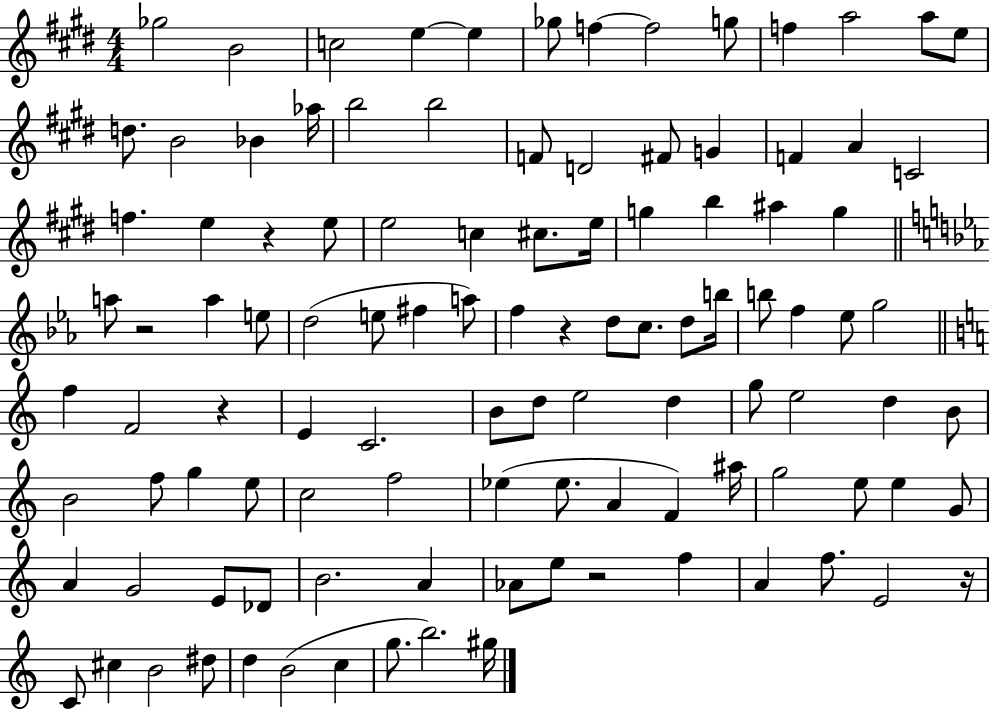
{
  \clef treble
  \numericTimeSignature
  \time 4/4
  \key e \major
  ges''2 b'2 | c''2 e''4~ e''4 | ges''8 f''4~ f''2 g''8 | f''4 a''2 a''8 e''8 | \break d''8. b'2 bes'4 aes''16 | b''2 b''2 | f'8 d'2 fis'8 g'4 | f'4 a'4 c'2 | \break f''4. e''4 r4 e''8 | e''2 c''4 cis''8. e''16 | g''4 b''4 ais''4 g''4 | \bar "||" \break \key ees \major a''8 r2 a''4 e''8 | d''2( e''8 fis''4 a''8) | f''4 r4 d''8 c''8. d''8 b''16 | b''8 f''4 ees''8 g''2 | \break \bar "||" \break \key a \minor f''4 f'2 r4 | e'4 c'2. | b'8 d''8 e''2 d''4 | g''8 e''2 d''4 b'8 | \break b'2 f''8 g''4 e''8 | c''2 f''2 | ees''4( ees''8. a'4 f'4) ais''16 | g''2 e''8 e''4 g'8 | \break a'4 g'2 e'8 des'8 | b'2. a'4 | aes'8 e''8 r2 f''4 | a'4 f''8. e'2 r16 | \break c'8 cis''4 b'2 dis''8 | d''4 b'2( c''4 | g''8. b''2.) gis''16 | \bar "|."
}